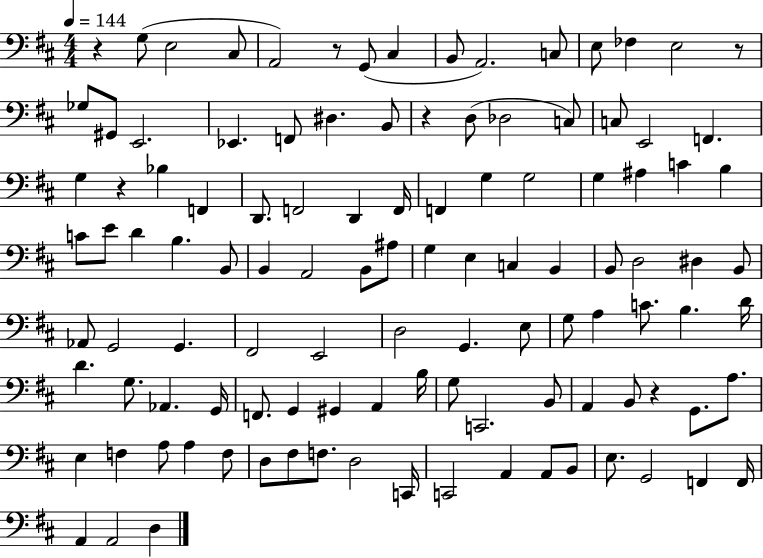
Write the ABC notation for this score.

X:1
T:
M:4/4
L:1/8
Q:1/4=144
K:D clef=bass
z2 (G, E,4 C, | A,,4) z (G,, C,2 | B,, A,,6) =C, | E, _F,2 E,4 z |
_G, ^G,, E,,6 | _E,,3 =F,, ^D,3 B,, | z2 (D, _D,4 =C,) | =C, E,,4 =F,,3 |
G,2 z2 _B,2 =F,,2 | D,,3/2 =F,,4 D,,2 =F,,/2 | =F,,2 G,2 G,4 | G,2 ^A,2 =C2 B,2 |
=C E D2 B,3 B,, | B,,2 A,,4 B,, ^A, | G,2 E,2 =C,2 B,,2 | B,, D,4 ^D,2 B,, |
_A,, G,,4 G,,3 | F,,4 E,,4 | D,4 G,,3 E, | G, A,2 =C3/2 B,3 D/2 |
D3 G,3/2 _A,,3 G,,/2 | =F,,3/2 G,,2 ^G,,2 A,,2 B,/2 | G, =C,,6 B,, | A,,2 B,, z2 G,,3/2 A,3/2 |
E,2 =F,2 A, A,2 =F, | D, F, =F,3/2 D,4 =C,,/2 | =C,,4 A,,2 A,, B,, | E,3/2 G,,4 =F,,2 =F,,/2 |
A,,2 A,,4 D,2 |]